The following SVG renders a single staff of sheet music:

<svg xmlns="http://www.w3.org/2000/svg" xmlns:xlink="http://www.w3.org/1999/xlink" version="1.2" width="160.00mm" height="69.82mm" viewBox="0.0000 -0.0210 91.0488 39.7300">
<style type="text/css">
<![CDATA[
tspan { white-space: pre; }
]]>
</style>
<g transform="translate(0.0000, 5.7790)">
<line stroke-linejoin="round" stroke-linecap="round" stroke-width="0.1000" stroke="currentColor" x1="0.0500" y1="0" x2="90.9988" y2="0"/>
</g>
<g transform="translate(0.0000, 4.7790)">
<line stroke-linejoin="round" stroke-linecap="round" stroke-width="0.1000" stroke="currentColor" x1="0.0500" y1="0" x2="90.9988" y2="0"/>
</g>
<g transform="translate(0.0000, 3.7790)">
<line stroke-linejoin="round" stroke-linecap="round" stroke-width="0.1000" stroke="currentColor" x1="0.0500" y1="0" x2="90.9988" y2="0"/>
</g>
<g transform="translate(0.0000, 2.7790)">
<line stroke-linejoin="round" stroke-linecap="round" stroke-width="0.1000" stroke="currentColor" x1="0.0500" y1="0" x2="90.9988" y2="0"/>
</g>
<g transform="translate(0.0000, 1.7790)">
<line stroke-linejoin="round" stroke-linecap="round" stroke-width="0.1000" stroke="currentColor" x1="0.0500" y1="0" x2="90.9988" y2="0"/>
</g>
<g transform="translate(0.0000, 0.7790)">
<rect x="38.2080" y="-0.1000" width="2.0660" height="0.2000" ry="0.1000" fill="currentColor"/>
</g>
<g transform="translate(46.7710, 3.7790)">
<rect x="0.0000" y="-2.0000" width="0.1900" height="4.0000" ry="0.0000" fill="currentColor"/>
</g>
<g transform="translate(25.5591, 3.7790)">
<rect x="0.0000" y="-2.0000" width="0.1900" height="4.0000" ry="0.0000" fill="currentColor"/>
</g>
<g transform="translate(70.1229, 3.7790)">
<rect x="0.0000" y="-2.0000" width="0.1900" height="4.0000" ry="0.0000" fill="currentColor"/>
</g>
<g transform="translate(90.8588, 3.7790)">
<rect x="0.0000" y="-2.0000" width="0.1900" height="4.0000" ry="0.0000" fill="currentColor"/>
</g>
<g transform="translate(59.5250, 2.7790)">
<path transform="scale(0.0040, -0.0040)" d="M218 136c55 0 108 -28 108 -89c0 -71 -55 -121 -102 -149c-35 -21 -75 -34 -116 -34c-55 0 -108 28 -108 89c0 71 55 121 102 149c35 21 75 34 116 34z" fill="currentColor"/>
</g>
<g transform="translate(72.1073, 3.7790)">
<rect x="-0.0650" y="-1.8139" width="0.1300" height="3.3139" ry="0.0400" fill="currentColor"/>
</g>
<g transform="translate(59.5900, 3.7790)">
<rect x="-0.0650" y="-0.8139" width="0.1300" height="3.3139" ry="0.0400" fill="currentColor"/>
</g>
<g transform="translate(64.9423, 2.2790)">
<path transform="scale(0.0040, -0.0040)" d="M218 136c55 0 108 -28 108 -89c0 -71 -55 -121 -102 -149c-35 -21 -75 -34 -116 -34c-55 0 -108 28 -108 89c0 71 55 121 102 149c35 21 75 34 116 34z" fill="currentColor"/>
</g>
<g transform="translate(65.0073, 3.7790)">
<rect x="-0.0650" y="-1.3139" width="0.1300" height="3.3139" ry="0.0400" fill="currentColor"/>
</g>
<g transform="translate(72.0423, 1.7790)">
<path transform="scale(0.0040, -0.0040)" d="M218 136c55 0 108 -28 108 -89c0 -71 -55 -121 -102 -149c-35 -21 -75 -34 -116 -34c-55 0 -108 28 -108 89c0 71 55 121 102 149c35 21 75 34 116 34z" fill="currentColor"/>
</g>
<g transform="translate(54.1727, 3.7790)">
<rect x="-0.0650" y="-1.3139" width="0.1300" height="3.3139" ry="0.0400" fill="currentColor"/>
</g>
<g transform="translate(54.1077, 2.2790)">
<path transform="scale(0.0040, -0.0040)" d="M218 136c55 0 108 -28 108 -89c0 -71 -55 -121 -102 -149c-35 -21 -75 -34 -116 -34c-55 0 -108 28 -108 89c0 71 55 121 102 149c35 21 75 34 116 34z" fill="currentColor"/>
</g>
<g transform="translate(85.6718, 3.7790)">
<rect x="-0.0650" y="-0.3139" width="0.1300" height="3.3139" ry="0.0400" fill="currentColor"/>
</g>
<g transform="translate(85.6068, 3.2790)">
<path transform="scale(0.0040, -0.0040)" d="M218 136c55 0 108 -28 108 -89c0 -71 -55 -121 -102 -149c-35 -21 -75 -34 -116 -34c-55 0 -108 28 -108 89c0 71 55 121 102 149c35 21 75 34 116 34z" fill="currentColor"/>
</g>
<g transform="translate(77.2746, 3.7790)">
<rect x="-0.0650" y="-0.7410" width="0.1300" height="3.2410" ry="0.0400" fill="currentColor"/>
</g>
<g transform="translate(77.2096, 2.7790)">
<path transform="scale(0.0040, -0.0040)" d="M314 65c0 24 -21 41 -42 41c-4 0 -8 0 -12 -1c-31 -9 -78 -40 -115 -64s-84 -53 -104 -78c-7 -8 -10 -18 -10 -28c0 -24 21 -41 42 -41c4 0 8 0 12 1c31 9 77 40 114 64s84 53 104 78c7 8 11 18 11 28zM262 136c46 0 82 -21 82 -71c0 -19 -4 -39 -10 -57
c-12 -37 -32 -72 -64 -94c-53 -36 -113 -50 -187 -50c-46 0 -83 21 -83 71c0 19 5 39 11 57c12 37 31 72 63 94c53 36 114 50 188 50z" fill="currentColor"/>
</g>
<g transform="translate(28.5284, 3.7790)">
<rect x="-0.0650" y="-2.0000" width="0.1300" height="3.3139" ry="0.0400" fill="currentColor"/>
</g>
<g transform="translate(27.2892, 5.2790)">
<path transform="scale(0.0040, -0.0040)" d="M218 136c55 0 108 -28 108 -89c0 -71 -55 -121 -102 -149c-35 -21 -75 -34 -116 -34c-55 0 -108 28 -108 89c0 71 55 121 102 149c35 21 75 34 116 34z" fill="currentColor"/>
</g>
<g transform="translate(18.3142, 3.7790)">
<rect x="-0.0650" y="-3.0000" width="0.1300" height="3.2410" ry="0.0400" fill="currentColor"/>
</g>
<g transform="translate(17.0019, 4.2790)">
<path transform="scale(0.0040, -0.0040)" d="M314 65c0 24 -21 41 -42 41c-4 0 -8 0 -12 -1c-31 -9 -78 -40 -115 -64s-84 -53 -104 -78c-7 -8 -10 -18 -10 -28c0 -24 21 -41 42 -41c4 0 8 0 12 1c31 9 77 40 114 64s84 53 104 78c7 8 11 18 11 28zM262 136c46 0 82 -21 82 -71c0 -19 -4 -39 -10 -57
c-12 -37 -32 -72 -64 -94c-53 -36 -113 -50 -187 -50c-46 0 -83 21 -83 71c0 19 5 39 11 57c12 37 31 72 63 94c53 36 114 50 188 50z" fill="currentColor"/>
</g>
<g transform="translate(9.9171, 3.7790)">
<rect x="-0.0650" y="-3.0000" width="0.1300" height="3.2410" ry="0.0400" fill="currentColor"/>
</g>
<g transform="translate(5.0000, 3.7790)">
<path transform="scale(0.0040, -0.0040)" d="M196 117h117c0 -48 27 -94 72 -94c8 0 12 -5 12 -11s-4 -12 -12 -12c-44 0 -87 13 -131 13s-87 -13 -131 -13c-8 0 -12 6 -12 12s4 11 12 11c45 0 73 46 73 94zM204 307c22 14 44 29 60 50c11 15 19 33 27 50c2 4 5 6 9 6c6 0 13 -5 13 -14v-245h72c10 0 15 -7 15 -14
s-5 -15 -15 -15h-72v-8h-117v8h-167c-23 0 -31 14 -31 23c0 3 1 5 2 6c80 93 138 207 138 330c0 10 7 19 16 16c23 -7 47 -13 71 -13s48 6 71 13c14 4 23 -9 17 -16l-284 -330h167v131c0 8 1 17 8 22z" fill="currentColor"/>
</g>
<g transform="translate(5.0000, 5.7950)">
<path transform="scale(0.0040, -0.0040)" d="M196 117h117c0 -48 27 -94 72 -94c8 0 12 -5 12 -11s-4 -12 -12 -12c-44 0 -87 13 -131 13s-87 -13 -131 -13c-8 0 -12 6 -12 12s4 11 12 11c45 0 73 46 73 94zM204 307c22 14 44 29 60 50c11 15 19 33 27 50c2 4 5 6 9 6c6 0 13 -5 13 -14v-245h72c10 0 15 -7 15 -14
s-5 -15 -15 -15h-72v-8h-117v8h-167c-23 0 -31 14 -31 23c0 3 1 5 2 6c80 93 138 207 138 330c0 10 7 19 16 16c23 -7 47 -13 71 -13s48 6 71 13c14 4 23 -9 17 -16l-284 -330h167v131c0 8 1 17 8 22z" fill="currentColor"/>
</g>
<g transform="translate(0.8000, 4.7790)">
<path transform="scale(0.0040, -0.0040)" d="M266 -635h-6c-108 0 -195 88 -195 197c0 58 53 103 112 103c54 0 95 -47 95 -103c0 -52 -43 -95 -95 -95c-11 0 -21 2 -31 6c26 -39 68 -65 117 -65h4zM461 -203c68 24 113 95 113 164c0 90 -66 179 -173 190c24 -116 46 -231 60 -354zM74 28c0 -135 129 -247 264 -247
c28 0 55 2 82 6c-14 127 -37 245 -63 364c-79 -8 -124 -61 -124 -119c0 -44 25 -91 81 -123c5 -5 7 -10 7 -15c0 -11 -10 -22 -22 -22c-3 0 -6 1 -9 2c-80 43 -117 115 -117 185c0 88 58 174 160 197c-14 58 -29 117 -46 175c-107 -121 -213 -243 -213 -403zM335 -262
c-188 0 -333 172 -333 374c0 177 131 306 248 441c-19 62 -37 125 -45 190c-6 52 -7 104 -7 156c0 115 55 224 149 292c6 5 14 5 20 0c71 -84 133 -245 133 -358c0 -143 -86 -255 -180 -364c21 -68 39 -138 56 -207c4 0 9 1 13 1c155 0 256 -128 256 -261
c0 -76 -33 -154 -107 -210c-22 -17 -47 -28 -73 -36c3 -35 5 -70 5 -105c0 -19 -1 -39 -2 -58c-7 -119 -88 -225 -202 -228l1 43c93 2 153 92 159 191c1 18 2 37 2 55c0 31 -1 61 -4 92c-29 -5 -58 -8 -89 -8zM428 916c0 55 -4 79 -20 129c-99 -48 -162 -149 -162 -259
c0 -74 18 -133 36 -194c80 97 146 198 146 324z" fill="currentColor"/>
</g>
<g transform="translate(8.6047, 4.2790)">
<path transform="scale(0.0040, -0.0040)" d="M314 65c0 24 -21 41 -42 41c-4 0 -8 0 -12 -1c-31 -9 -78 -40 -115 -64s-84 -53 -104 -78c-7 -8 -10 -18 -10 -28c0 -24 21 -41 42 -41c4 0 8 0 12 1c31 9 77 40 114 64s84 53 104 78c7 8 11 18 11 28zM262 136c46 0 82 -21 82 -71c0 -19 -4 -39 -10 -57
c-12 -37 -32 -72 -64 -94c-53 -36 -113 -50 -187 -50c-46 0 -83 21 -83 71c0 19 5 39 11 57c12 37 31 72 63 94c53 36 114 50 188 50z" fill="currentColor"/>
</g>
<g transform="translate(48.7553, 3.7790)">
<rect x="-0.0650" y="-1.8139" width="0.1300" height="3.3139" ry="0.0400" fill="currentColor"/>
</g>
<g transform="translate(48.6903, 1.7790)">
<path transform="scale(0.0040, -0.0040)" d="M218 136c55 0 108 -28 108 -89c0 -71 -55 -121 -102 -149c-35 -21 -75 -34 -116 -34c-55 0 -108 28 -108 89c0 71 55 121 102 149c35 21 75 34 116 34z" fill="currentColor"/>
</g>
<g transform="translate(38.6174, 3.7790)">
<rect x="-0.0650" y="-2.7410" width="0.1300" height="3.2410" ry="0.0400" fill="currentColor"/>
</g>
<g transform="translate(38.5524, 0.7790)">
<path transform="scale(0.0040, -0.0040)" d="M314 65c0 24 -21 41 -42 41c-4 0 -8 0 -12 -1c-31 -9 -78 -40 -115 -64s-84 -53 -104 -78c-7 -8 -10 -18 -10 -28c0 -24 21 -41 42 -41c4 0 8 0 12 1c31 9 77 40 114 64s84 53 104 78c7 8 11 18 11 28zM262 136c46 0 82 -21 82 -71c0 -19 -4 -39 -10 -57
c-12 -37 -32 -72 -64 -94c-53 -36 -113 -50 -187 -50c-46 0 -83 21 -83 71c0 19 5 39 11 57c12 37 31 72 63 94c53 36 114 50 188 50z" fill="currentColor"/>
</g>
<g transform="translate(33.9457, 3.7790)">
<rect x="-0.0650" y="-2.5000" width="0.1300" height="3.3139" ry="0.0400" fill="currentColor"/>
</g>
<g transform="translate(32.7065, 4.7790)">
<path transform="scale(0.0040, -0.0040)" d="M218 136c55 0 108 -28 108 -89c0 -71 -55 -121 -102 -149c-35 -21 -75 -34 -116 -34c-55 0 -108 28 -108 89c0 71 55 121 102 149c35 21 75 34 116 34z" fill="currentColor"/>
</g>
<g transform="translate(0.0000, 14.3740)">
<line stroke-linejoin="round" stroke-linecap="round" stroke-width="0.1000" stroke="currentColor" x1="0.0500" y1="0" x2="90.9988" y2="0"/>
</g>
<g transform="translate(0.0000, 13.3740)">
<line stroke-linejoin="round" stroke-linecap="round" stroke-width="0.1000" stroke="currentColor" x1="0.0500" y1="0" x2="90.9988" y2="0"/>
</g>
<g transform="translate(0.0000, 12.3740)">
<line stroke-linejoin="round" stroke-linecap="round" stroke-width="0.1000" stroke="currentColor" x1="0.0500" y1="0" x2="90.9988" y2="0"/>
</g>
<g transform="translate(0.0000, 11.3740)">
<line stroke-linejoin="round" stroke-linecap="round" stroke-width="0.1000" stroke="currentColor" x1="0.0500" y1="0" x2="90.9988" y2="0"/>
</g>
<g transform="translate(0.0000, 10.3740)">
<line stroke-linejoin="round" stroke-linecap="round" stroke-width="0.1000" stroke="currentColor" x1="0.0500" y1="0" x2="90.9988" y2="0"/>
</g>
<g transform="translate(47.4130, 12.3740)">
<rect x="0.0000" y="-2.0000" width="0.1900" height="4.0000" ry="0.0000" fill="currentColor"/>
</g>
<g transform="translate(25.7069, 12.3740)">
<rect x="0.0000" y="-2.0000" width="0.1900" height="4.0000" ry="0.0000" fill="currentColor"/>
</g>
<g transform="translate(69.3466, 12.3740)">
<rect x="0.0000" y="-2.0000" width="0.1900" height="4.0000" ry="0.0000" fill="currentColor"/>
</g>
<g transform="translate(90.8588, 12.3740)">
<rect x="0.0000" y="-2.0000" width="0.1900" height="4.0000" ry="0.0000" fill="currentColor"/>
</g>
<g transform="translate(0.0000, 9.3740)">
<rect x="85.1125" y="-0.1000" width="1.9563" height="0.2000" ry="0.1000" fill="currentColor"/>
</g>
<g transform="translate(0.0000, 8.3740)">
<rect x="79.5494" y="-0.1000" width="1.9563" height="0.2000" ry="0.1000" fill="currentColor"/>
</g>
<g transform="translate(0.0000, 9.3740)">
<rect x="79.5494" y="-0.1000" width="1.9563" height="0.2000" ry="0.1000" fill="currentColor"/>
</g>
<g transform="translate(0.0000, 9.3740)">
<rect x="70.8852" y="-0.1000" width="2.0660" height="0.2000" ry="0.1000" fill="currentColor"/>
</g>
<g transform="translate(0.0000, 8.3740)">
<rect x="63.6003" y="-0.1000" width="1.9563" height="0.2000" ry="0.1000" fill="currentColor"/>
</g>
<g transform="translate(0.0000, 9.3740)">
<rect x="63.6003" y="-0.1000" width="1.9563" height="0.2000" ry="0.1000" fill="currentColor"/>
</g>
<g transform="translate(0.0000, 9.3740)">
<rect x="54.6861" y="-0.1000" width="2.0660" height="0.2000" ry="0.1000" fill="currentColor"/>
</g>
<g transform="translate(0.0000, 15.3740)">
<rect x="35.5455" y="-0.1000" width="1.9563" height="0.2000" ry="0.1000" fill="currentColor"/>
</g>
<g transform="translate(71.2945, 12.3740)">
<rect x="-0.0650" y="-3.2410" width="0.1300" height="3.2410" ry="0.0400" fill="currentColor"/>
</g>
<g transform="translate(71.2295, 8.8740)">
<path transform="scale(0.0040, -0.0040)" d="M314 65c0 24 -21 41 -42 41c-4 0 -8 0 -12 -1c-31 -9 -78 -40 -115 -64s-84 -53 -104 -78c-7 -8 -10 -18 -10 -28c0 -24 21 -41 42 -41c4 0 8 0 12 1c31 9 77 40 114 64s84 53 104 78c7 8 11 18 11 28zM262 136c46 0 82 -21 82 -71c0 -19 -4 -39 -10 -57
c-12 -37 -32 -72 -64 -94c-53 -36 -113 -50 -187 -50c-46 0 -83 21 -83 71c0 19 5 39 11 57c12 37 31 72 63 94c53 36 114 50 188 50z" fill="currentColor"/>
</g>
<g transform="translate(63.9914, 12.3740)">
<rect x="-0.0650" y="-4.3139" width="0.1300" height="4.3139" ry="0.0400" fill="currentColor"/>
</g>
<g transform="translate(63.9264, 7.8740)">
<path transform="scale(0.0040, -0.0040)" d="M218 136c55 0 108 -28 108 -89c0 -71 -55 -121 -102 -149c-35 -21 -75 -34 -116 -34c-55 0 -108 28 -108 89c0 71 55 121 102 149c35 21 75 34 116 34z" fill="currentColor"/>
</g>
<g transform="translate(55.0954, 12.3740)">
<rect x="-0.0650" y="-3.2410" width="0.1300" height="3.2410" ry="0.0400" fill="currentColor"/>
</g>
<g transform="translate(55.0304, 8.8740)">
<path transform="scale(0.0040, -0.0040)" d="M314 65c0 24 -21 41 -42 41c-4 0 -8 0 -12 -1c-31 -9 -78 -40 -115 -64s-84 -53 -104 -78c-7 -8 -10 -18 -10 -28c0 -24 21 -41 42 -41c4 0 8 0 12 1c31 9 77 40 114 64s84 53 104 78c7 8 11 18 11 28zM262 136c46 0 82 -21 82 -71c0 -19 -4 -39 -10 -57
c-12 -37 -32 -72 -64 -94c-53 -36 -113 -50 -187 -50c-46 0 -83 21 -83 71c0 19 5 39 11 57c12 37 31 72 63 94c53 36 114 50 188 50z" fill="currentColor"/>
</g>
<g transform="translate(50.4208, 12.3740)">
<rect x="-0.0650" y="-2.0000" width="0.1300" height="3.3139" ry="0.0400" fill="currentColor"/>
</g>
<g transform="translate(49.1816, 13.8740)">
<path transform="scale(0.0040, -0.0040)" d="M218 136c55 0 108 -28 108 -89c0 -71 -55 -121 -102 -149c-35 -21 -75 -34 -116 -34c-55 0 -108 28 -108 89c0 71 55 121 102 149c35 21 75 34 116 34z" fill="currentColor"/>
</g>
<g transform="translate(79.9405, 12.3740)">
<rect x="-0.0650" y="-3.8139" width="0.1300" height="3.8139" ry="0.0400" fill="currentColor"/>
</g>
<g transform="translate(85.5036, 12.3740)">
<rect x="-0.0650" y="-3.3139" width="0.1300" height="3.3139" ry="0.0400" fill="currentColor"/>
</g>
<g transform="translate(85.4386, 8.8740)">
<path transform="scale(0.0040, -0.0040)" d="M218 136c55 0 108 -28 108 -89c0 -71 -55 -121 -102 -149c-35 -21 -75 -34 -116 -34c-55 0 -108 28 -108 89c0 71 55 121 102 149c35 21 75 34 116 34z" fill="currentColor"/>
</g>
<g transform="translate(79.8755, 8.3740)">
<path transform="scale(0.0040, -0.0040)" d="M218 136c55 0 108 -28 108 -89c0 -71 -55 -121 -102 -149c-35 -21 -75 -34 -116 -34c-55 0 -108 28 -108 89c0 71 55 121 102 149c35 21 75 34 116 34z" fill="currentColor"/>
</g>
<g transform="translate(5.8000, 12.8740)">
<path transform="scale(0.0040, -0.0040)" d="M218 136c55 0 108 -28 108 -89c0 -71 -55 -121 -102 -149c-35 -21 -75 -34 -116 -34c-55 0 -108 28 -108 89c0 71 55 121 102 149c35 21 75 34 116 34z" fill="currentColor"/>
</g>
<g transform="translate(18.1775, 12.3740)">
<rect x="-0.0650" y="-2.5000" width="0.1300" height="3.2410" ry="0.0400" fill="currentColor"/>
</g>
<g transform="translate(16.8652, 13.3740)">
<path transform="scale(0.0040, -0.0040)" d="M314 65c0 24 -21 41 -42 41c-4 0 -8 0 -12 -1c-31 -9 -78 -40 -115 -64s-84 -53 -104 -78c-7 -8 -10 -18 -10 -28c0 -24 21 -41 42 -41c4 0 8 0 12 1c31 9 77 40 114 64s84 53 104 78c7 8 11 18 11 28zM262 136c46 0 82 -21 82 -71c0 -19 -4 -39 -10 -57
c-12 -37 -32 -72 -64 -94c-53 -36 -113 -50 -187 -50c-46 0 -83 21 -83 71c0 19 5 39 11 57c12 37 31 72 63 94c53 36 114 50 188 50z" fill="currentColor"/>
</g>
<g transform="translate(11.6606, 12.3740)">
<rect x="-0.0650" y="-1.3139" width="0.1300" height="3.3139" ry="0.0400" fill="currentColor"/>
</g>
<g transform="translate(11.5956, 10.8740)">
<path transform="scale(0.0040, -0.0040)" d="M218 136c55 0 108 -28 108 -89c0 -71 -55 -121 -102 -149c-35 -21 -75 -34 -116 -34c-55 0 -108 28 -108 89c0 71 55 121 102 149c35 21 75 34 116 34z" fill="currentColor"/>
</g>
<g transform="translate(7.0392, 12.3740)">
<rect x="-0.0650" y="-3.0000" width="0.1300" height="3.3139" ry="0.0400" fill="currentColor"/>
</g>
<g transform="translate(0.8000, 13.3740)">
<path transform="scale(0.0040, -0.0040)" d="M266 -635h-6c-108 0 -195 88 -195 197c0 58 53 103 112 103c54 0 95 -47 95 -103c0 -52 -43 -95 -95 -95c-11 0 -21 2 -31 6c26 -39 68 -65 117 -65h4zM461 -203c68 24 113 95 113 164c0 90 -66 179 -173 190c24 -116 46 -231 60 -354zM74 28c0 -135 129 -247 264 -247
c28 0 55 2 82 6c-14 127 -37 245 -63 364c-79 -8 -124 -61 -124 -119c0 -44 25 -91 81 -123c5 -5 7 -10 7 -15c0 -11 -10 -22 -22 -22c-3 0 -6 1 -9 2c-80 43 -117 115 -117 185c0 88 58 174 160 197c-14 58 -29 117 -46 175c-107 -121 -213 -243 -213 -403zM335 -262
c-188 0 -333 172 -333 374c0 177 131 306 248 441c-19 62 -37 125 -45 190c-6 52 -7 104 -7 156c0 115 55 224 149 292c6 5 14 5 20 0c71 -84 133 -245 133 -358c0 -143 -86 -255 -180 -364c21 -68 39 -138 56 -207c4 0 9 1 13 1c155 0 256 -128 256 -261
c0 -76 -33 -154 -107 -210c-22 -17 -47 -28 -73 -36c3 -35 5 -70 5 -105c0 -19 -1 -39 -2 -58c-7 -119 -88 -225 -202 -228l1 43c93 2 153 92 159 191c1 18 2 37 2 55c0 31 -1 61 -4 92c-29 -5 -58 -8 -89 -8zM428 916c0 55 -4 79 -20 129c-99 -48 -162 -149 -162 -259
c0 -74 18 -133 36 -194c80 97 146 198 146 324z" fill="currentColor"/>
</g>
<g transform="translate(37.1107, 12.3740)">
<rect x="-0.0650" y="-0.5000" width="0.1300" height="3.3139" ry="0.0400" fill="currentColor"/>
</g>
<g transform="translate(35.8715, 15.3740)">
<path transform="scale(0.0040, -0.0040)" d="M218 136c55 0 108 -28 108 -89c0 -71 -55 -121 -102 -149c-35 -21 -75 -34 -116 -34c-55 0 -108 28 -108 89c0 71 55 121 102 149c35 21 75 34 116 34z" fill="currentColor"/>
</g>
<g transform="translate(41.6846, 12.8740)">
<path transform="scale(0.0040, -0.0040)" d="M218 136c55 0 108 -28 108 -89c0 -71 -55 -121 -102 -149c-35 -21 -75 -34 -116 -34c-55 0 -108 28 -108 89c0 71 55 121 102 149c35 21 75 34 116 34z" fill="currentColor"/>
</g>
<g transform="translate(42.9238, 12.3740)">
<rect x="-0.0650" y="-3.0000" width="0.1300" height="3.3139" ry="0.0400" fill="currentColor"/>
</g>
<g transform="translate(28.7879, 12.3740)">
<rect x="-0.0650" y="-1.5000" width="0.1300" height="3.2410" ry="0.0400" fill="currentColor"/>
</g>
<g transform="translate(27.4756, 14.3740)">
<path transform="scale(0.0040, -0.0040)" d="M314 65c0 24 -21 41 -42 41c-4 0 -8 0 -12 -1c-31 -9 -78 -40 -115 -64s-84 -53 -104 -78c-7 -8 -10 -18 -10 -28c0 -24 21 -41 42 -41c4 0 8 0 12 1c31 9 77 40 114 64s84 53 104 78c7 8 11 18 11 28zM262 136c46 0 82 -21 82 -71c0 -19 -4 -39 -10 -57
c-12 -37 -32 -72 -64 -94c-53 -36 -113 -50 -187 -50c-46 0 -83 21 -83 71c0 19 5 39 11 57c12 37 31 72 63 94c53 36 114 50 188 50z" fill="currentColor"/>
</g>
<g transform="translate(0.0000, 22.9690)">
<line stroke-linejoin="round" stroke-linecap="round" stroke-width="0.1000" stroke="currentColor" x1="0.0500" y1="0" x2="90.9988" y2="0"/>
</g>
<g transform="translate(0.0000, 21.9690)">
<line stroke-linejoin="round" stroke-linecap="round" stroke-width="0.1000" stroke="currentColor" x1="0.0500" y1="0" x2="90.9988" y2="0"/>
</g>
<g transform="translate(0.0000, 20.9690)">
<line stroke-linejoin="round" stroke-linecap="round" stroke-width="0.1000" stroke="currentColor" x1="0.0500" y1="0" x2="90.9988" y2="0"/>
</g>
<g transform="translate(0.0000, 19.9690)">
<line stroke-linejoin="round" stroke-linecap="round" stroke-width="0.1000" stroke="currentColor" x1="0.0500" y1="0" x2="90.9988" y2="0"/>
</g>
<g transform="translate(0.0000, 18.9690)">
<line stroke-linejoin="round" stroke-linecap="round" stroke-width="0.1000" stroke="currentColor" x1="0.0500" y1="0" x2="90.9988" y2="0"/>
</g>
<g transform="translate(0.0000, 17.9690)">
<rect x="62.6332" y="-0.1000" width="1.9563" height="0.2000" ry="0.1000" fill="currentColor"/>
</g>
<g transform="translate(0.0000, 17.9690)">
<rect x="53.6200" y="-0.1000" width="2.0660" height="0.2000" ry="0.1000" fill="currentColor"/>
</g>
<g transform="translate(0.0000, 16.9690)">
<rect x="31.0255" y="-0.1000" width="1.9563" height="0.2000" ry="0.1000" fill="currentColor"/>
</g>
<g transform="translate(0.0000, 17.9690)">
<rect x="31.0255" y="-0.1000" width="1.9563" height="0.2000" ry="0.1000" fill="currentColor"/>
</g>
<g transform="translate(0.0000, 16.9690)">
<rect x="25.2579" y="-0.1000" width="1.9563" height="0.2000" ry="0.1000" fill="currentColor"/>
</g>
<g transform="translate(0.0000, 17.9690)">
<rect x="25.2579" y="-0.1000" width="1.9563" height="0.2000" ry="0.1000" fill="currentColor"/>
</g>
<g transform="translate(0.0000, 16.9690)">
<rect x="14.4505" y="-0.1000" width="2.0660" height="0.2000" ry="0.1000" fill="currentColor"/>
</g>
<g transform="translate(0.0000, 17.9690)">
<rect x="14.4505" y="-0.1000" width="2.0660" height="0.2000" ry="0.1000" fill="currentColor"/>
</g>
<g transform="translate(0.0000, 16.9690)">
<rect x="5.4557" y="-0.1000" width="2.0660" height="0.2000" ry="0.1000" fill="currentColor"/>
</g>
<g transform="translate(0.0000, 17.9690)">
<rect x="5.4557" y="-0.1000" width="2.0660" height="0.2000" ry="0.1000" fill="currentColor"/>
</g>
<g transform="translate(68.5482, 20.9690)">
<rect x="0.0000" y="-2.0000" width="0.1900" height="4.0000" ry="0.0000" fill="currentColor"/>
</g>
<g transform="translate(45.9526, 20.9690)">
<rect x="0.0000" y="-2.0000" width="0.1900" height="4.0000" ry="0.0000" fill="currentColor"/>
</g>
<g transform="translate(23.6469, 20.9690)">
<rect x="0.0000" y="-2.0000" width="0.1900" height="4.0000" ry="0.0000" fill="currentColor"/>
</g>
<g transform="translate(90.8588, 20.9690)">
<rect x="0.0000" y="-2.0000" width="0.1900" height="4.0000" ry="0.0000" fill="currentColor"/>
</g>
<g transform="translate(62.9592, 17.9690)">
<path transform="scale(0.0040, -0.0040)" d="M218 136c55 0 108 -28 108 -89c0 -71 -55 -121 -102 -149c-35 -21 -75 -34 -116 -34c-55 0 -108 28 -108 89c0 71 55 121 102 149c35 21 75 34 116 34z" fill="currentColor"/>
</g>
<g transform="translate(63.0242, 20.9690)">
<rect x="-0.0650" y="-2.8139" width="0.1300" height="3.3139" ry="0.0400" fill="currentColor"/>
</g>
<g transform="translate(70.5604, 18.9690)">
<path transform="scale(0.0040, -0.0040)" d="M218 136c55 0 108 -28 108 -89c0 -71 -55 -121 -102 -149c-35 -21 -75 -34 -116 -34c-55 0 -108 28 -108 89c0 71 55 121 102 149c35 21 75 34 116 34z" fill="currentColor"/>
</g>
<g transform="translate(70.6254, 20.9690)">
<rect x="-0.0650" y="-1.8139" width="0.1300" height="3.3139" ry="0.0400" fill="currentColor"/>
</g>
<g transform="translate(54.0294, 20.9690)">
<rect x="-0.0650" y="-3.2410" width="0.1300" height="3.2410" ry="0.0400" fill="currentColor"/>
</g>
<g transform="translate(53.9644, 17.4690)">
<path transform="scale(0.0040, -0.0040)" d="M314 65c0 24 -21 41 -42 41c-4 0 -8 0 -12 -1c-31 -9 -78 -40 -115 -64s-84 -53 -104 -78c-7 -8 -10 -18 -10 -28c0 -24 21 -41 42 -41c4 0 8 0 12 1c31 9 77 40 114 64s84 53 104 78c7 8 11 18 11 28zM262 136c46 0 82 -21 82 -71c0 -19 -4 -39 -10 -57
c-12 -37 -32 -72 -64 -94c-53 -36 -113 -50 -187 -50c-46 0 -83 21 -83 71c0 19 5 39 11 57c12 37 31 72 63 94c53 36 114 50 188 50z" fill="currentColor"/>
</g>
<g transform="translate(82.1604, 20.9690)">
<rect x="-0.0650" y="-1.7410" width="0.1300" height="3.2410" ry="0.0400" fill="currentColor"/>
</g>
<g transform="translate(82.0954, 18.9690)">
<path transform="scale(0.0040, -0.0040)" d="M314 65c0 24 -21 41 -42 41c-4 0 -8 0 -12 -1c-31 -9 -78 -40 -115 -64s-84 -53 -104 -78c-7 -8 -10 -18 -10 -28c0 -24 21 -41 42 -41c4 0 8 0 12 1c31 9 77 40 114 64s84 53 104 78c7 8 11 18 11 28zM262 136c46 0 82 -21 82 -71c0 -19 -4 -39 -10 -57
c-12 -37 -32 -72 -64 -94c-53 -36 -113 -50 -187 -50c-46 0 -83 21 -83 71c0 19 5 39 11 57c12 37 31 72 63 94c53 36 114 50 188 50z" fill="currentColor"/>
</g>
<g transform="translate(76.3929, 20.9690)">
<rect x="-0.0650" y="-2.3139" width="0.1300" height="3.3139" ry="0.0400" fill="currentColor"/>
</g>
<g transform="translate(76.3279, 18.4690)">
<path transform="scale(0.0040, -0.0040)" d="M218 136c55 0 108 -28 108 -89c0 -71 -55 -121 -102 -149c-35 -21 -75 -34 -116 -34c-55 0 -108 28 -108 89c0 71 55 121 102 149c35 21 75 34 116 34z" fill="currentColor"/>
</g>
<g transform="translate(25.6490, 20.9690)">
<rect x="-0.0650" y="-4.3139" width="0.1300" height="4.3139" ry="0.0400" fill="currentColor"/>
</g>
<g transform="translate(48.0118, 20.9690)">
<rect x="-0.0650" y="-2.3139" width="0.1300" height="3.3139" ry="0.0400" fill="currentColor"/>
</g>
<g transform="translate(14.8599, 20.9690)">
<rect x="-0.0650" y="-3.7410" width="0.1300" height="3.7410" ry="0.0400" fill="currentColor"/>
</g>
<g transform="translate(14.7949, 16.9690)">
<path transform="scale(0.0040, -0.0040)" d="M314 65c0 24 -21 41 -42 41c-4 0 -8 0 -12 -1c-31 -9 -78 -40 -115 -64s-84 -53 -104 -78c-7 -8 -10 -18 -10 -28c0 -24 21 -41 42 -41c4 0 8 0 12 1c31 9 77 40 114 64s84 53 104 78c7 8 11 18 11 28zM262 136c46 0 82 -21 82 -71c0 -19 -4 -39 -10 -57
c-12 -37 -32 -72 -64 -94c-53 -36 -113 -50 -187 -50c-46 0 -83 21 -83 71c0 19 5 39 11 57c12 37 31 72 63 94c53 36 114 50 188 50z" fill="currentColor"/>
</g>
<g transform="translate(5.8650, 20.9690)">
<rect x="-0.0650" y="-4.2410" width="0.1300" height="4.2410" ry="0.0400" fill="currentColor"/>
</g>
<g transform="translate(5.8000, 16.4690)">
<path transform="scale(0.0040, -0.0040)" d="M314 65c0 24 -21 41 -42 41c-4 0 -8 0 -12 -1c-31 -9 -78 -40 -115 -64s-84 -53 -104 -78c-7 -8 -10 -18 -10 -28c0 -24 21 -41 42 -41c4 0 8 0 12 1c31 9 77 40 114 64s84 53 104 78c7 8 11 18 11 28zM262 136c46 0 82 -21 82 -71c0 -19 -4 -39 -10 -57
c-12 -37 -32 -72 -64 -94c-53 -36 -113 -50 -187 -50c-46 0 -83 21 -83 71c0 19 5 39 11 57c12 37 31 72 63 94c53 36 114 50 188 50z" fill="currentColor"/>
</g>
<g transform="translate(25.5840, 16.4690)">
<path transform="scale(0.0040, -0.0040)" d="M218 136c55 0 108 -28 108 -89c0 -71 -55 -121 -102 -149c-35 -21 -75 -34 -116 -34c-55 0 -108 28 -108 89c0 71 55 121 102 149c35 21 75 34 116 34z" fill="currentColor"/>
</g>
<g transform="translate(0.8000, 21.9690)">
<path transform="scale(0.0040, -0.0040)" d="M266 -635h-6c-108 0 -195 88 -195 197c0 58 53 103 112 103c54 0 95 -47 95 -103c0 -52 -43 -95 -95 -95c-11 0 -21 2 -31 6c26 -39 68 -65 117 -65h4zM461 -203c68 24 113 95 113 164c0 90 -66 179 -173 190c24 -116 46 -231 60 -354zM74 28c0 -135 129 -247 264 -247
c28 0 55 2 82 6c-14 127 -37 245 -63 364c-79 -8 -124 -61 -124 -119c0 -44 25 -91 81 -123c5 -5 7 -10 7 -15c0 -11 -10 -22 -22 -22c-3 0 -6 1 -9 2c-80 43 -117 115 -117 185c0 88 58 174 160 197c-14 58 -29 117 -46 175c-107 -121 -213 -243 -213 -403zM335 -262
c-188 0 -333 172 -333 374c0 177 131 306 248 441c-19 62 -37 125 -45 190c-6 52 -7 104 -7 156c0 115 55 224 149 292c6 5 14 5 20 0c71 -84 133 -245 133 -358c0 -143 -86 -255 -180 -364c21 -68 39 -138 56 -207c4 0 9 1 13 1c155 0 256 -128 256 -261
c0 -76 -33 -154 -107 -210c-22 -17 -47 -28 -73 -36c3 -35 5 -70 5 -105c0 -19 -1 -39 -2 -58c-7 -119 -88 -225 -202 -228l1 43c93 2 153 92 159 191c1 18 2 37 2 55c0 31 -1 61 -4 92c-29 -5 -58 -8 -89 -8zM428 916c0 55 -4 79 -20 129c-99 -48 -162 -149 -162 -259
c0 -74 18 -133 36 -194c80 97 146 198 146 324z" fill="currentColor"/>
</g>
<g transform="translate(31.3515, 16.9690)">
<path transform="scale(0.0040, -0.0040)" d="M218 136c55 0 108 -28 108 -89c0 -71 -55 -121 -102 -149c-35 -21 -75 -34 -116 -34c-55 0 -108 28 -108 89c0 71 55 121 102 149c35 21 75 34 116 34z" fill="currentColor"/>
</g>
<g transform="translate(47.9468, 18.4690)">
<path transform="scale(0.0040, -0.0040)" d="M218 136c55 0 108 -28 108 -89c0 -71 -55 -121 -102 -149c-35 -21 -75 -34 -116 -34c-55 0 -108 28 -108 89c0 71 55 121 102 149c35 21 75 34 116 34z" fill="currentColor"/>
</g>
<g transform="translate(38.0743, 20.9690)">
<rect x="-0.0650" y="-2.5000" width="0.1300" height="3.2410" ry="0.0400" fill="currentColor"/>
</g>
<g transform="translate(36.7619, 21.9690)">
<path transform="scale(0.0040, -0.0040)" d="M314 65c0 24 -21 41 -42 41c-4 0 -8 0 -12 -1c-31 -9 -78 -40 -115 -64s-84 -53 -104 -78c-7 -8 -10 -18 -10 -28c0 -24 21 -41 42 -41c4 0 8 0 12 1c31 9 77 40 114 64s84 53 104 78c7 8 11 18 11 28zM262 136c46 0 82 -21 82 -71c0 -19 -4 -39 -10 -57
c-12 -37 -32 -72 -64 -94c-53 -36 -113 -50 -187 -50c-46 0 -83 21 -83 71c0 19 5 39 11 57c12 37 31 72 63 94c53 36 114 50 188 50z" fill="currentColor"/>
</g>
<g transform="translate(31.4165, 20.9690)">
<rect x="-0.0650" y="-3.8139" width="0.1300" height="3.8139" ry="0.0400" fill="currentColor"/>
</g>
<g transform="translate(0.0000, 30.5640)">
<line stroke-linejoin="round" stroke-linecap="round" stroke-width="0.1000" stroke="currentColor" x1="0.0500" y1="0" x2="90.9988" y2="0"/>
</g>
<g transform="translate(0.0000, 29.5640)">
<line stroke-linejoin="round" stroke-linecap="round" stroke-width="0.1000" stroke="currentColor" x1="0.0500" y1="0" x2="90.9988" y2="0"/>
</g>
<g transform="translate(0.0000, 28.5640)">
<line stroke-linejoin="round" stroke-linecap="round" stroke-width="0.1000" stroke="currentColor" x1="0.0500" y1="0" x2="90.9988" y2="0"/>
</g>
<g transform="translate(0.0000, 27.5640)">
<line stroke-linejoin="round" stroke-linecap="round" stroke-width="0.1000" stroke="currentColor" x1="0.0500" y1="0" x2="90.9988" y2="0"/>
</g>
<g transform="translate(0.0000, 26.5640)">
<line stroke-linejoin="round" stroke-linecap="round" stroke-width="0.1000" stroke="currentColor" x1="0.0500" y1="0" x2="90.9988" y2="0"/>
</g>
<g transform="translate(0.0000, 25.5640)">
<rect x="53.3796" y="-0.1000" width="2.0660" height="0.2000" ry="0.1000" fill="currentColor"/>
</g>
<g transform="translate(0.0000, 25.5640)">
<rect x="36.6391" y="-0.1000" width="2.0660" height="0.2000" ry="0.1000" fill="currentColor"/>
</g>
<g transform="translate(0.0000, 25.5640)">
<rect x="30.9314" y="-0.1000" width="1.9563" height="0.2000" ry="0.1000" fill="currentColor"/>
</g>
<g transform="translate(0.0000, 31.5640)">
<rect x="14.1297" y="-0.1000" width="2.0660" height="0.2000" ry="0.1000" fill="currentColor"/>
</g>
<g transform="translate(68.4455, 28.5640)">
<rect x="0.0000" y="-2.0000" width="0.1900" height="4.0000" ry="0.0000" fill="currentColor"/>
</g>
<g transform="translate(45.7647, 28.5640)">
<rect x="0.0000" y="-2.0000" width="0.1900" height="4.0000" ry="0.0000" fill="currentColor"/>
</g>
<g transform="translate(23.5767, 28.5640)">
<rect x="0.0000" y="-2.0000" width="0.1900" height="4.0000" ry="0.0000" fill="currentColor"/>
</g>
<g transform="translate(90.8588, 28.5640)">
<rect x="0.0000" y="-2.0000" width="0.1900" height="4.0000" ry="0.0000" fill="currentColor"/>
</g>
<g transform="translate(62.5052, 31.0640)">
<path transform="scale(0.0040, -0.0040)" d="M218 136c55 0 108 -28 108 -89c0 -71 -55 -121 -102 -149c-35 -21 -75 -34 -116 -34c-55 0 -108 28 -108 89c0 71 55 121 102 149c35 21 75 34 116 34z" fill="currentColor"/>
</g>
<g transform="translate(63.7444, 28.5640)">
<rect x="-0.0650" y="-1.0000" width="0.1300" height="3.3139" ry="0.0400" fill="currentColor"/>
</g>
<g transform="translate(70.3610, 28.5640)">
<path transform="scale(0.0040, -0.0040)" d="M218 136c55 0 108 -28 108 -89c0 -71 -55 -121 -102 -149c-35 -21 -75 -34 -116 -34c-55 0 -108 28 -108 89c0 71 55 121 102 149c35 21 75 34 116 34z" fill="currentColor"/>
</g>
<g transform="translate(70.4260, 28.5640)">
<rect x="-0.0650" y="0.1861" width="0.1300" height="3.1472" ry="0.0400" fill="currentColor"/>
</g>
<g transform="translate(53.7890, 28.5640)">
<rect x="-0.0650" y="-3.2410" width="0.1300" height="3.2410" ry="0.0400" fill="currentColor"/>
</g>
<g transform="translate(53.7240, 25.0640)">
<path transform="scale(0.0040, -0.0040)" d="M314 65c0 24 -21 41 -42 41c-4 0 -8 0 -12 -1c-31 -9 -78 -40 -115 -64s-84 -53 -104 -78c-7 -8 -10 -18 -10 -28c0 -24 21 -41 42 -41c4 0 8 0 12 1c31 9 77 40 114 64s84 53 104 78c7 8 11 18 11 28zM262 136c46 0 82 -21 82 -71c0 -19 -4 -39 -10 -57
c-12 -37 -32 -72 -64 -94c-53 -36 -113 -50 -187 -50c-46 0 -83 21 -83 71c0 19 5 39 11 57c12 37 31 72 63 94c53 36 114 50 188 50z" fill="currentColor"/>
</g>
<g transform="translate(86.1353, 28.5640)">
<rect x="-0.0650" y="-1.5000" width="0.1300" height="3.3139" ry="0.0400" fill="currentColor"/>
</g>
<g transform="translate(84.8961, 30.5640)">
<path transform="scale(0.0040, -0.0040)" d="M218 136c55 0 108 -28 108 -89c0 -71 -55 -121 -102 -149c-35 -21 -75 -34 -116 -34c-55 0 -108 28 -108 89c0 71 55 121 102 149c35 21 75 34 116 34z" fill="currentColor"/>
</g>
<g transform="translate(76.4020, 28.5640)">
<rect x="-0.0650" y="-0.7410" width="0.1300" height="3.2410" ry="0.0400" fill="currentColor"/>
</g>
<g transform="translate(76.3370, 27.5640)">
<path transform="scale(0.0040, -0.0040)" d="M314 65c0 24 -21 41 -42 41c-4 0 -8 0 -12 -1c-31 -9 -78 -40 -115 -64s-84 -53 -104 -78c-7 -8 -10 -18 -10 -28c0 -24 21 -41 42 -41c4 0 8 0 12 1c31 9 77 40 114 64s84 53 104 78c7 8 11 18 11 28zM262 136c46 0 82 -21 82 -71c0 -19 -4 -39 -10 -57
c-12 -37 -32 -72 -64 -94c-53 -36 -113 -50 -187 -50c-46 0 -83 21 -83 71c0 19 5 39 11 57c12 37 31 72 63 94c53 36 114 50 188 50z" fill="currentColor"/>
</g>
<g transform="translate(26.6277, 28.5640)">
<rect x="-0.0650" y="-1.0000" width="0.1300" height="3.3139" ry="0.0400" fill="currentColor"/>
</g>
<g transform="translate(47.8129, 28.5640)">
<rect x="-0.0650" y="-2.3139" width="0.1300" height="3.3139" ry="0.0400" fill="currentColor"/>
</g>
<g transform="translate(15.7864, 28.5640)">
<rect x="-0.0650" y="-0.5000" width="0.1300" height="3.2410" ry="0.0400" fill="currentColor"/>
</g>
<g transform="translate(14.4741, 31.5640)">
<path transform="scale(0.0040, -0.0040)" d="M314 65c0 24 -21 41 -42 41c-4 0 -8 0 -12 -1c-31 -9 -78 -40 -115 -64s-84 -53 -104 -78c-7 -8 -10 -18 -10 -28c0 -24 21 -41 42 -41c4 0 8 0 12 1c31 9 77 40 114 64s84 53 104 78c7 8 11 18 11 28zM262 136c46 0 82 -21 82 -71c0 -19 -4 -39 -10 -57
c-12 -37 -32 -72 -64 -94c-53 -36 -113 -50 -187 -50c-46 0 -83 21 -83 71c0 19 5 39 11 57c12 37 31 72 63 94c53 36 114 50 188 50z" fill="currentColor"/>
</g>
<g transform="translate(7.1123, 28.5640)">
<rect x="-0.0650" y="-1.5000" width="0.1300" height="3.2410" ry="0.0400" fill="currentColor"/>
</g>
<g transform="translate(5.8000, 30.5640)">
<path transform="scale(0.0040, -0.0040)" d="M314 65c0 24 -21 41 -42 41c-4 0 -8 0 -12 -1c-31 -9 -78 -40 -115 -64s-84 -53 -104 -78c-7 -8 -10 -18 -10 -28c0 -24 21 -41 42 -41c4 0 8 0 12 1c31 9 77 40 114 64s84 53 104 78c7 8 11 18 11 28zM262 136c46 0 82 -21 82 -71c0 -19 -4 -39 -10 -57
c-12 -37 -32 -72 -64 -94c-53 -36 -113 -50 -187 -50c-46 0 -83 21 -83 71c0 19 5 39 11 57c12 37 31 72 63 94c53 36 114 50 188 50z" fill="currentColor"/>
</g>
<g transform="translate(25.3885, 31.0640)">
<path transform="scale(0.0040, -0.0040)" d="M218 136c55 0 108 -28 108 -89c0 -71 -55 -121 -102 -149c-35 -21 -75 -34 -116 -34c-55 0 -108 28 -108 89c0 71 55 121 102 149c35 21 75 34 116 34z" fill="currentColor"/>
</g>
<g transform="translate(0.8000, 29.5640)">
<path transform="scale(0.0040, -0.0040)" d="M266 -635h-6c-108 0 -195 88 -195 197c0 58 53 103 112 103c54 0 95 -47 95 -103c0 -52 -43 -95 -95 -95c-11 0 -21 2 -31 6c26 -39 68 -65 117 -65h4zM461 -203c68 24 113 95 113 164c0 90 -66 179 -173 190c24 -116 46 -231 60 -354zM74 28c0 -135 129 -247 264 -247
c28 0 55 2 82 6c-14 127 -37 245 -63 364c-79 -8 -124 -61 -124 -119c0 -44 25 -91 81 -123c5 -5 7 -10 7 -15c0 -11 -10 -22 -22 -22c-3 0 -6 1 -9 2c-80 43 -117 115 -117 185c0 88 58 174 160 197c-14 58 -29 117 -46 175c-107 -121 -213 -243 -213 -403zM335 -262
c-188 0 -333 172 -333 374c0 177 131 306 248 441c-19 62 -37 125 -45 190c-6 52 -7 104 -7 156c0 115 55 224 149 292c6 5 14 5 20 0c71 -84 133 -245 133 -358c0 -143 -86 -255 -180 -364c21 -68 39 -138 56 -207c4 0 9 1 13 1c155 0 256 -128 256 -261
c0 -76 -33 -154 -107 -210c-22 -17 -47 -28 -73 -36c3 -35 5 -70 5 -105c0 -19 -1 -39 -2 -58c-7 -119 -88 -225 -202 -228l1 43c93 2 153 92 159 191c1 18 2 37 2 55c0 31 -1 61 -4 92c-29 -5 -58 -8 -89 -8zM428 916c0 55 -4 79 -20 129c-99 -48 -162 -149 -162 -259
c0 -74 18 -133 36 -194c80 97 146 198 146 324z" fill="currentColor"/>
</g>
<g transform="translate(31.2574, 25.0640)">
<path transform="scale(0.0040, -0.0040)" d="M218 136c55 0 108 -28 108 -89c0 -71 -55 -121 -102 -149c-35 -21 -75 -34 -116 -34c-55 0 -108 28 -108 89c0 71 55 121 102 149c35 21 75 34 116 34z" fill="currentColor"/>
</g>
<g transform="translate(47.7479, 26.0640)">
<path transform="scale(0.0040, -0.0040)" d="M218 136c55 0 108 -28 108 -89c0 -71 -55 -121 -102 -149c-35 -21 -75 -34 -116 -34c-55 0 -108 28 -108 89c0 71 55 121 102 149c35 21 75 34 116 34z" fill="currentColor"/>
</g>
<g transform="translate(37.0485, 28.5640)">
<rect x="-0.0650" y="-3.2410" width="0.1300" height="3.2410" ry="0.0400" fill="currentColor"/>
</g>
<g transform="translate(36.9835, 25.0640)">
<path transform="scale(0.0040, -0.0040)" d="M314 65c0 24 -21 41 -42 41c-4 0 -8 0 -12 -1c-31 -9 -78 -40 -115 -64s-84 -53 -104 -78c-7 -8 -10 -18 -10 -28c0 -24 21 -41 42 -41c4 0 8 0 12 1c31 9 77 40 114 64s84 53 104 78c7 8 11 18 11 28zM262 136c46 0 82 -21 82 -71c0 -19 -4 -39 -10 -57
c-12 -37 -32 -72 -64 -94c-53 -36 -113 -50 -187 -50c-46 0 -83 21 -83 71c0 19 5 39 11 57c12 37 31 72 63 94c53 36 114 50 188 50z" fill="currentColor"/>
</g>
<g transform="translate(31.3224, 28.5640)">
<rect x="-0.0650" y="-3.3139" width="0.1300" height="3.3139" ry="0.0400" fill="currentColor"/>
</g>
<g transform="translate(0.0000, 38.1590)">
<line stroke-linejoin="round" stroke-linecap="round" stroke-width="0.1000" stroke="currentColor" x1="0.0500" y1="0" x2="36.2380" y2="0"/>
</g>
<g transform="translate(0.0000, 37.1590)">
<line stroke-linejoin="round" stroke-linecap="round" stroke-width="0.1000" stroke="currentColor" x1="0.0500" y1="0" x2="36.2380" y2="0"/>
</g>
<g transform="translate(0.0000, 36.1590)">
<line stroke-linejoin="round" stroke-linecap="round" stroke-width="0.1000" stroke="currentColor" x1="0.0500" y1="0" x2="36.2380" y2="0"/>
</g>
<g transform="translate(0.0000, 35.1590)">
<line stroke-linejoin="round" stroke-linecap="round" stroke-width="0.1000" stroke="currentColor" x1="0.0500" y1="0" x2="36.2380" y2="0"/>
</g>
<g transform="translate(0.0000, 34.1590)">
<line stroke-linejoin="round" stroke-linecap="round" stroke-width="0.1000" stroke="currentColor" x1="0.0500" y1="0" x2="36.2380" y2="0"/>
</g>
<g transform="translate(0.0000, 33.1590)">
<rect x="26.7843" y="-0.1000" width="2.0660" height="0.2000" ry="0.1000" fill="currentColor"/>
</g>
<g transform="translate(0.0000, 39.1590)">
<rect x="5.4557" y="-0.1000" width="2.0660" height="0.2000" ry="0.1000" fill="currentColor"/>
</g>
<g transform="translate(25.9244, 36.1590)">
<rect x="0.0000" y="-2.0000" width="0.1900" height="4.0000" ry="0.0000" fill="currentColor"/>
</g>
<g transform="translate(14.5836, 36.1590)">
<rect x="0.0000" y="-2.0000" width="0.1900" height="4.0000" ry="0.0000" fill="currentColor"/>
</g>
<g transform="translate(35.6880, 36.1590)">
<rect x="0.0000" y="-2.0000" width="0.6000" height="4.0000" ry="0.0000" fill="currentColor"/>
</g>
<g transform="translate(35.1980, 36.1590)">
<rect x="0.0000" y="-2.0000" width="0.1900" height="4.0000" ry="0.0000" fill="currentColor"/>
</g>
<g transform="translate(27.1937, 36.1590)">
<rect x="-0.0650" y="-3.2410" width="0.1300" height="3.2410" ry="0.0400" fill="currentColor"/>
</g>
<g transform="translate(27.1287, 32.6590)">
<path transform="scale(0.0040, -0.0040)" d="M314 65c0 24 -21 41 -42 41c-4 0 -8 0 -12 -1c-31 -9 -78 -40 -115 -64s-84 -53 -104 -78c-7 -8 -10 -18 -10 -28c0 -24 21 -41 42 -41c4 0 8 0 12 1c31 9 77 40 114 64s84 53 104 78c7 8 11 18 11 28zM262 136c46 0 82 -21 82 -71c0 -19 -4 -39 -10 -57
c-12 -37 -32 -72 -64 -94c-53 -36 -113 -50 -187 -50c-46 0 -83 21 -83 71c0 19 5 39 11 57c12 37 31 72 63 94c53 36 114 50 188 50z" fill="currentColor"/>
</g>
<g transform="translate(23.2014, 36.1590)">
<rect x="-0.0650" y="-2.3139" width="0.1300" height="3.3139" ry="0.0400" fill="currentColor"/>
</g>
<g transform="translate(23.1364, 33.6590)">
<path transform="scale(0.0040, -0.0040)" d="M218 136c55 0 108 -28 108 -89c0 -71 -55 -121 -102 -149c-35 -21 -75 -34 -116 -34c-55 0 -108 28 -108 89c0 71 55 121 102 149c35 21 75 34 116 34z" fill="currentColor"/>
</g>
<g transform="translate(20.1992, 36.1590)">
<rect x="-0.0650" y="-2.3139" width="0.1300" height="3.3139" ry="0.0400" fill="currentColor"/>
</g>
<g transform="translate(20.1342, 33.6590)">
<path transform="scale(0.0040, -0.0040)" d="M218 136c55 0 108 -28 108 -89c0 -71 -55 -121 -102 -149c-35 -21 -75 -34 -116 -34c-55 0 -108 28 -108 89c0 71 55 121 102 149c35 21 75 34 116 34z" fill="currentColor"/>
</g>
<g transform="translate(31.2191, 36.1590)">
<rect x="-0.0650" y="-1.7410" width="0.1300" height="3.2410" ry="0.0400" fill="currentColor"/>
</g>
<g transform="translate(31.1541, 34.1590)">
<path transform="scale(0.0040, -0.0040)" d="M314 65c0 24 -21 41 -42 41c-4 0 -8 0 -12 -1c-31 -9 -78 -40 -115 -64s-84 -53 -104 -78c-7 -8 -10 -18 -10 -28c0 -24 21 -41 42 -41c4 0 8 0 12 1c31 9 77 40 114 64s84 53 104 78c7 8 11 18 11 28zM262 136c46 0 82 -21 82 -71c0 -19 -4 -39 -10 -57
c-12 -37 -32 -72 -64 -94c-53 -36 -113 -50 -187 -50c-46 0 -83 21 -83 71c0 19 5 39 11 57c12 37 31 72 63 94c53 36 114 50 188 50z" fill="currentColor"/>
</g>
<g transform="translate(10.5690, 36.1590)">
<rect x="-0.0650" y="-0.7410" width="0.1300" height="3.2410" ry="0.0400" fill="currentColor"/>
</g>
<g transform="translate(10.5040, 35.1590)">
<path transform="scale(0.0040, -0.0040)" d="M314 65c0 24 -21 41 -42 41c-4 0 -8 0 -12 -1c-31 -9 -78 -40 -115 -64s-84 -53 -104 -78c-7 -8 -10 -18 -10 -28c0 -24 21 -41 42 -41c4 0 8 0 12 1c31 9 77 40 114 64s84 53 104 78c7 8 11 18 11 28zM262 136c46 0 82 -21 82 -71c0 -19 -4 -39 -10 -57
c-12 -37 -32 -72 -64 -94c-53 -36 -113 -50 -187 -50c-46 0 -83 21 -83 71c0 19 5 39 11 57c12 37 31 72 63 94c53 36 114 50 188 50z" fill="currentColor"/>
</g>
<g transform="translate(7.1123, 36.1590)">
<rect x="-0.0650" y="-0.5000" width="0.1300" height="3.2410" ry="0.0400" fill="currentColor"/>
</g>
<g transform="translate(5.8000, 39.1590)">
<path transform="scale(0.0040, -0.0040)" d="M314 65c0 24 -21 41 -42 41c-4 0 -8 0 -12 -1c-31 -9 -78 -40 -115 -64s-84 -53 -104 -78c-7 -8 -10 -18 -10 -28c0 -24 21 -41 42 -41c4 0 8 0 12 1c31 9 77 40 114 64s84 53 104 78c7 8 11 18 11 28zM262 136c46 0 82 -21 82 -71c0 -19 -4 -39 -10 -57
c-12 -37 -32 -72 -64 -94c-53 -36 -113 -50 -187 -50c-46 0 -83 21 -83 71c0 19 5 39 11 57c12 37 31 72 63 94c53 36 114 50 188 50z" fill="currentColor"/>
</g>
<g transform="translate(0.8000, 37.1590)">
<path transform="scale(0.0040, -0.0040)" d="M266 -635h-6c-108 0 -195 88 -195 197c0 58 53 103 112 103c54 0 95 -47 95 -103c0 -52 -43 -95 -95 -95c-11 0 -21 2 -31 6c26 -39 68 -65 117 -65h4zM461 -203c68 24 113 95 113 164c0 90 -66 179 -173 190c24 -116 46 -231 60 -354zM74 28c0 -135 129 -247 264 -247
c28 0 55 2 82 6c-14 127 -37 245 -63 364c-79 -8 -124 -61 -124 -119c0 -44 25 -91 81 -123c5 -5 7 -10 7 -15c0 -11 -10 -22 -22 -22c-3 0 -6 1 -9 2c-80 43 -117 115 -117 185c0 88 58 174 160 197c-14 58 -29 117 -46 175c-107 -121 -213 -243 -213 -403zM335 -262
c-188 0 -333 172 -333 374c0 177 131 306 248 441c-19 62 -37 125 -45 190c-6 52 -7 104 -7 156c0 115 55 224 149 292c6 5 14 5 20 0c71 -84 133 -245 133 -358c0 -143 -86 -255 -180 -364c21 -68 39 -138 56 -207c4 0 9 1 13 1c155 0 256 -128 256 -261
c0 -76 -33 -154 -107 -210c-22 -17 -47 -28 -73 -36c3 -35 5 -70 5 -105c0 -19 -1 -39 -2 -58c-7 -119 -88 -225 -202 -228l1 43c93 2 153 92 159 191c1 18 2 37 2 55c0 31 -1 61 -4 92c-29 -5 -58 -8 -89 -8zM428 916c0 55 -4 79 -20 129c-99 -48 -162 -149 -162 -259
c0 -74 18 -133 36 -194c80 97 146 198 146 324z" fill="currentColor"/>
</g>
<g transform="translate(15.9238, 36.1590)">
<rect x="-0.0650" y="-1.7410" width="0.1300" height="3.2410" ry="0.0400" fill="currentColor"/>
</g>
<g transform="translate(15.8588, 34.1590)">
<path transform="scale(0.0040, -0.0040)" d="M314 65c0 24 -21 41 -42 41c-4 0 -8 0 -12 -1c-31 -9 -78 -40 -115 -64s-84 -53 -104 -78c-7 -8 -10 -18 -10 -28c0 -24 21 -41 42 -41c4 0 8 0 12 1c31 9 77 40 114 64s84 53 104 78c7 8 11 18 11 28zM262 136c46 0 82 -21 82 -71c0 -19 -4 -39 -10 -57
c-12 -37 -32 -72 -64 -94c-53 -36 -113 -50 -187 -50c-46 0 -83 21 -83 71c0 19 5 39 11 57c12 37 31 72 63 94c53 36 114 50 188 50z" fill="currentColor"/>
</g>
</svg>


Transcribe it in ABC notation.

X:1
T:
M:4/4
L:1/8
K:C
A4 A4 | F2 G2 a4 | f2 e2 d2 e2 | f2 d4 c2 |
A2 e2 G4 | E4 C2 A2 | F2 b4 d'2 | b4 c'2 b2 |
d'4 c'4 | d'2 c'2 G4 | g2 b4 a2 | f2 g2 f4 |
E4 C4 | D2 b2 b4 | g2 b4 D2 | B2 d4 E2 |
C4 d4 | f4 g2 g2 | b4 f4 |]